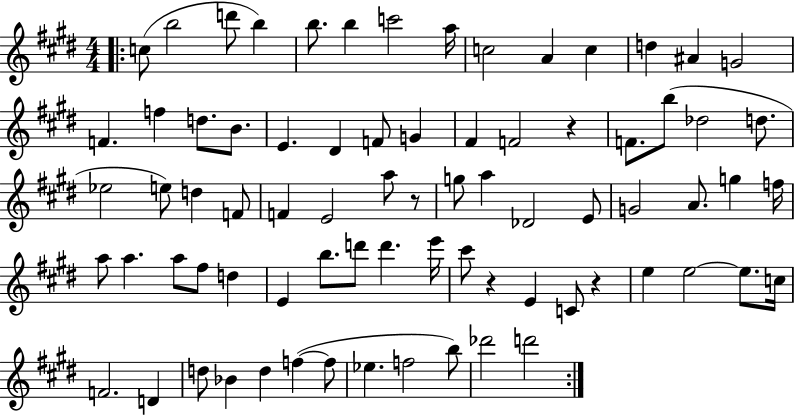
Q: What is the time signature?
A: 4/4